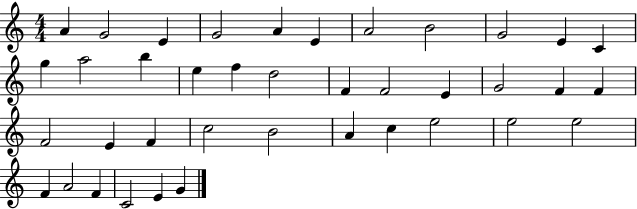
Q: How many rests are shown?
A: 0